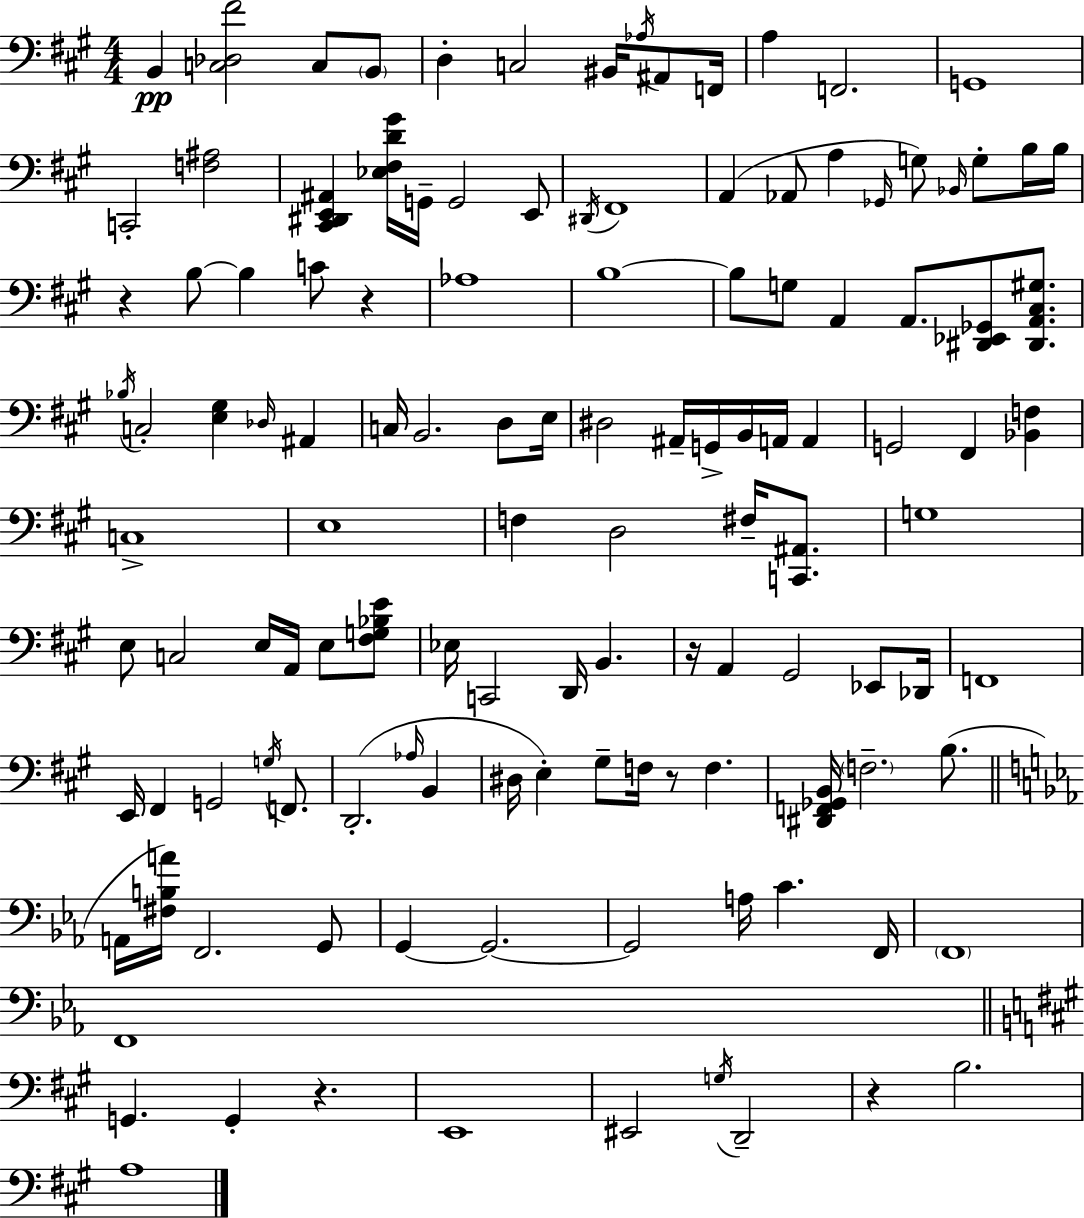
B2/q [C3,Db3,F#4]/h C3/e B2/e D3/q C3/h B#2/s {Ab3/s} A#2/e F2/s A3/q F2/h. G2/w C2/h [F3,A#3]/h [C#2,D#2,E2,A#2]/q [Eb3,F#3,D4,G#4]/s G2/s G2/h E2/e {D#2/s} F#2/w A2/q Ab2/e A3/q {Gb2/s} G3/e {Bb2/s} G3/e B3/s B3/s R/q B3/e B3/q C4/e R/q Ab3/w B3/w B3/e G3/e A2/q A2/e. [D#2,Eb2,Gb2]/e [D#2,A2,C#3,G#3]/e. {Bb3/s} C3/h [E3,G#3]/q {Db3/s} A#2/q C3/s B2/h. D3/e E3/s D#3/h A#2/s G2/s B2/s A2/s A2/q G2/h F#2/q [Bb2,F3]/q C3/w E3/w F3/q D3/h F#3/s [C2,A#2]/e. G3/w E3/e C3/h E3/s A2/s E3/e [F#3,G3,Bb3,E4]/e Eb3/s C2/h D2/s B2/q. R/s A2/q G#2/h Eb2/e Db2/s F2/w E2/s F#2/q G2/h {G3/s} F2/e. D2/h. {Ab3/s} B2/q D#3/s E3/q G#3/e F3/s R/e F3/q. [D#2,F2,Gb2,B2]/s F3/h. B3/e. A2/s [F#3,B3,A4]/s F2/h. G2/e G2/q G2/h. G2/h A3/s C4/q. F2/s F2/w F2/w G2/q. G2/q R/q. E2/w E#2/h {G3/s} D2/h R/q B3/h. A3/w